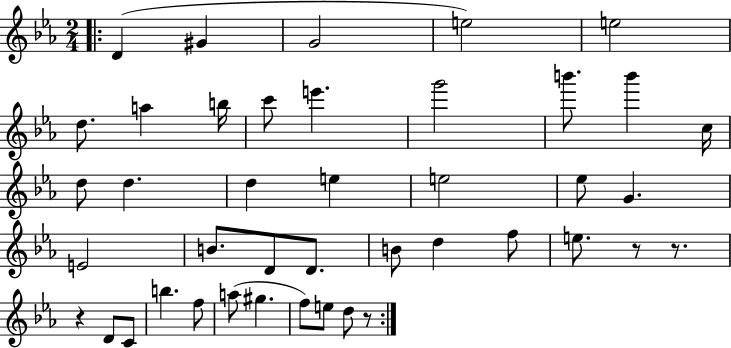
X:1
T:
M:2/4
L:1/8
K:Eb
|: (D2 ^G2 | G4 | =e4) | =e4 |
d3/2 =a2 =b/2 | c' =e'3 | g'4 | =b'3/2 =b'2 c/2 |
d d3 | d2 =e2 | =e4 | e G3 |
=E4 | =B3/2 D D3/2 | =B d2 f | =e3/2 z z3/2 |
z2 D C | =b3 f | (=a ^g3 | f) =e d z :|